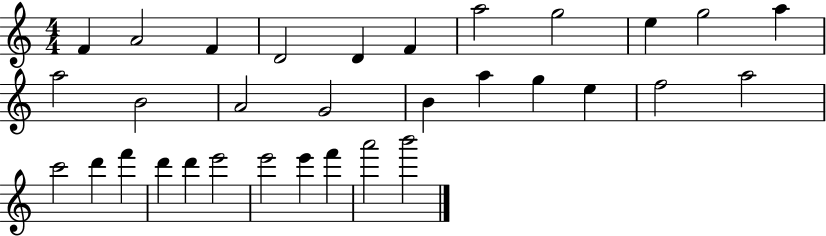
{
  \clef treble
  \numericTimeSignature
  \time 4/4
  \key c \major
  f'4 a'2 f'4 | d'2 d'4 f'4 | a''2 g''2 | e''4 g''2 a''4 | \break a''2 b'2 | a'2 g'2 | b'4 a''4 g''4 e''4 | f''2 a''2 | \break c'''2 d'''4 f'''4 | d'''4 d'''4 e'''2 | e'''2 e'''4 f'''4 | a'''2 b'''2 | \break \bar "|."
}